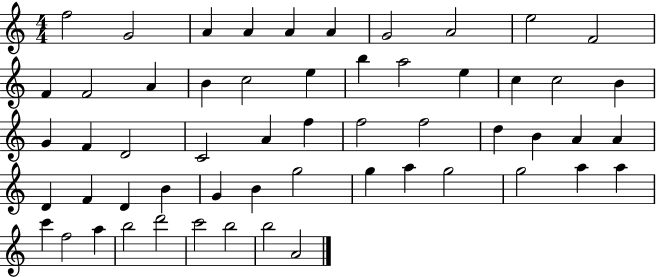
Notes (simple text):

F5/h G4/h A4/q A4/q A4/q A4/q G4/h A4/h E5/h F4/h F4/q F4/h A4/q B4/q C5/h E5/q B5/q A5/h E5/q C5/q C5/h B4/q G4/q F4/q D4/h C4/h A4/q F5/q F5/h F5/h D5/q B4/q A4/q A4/q D4/q F4/q D4/q B4/q G4/q B4/q G5/h G5/q A5/q G5/h G5/h A5/q A5/q C6/q F5/h A5/q B5/h D6/h C6/h B5/h B5/h A4/h